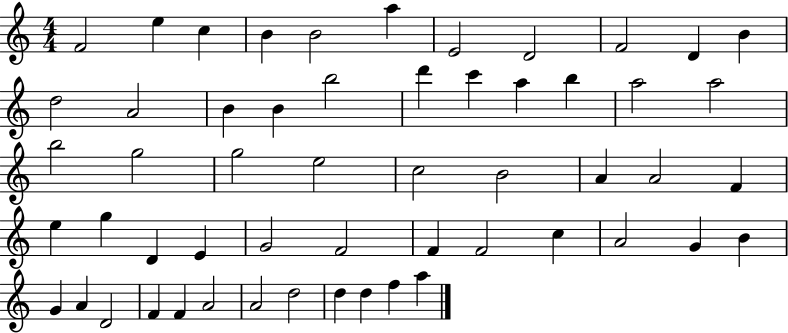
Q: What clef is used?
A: treble